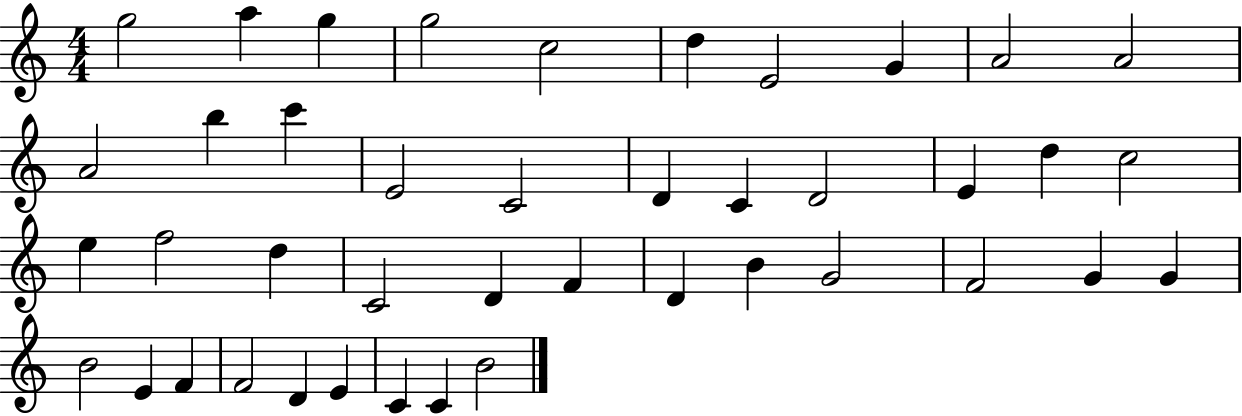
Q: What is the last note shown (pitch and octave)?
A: B4